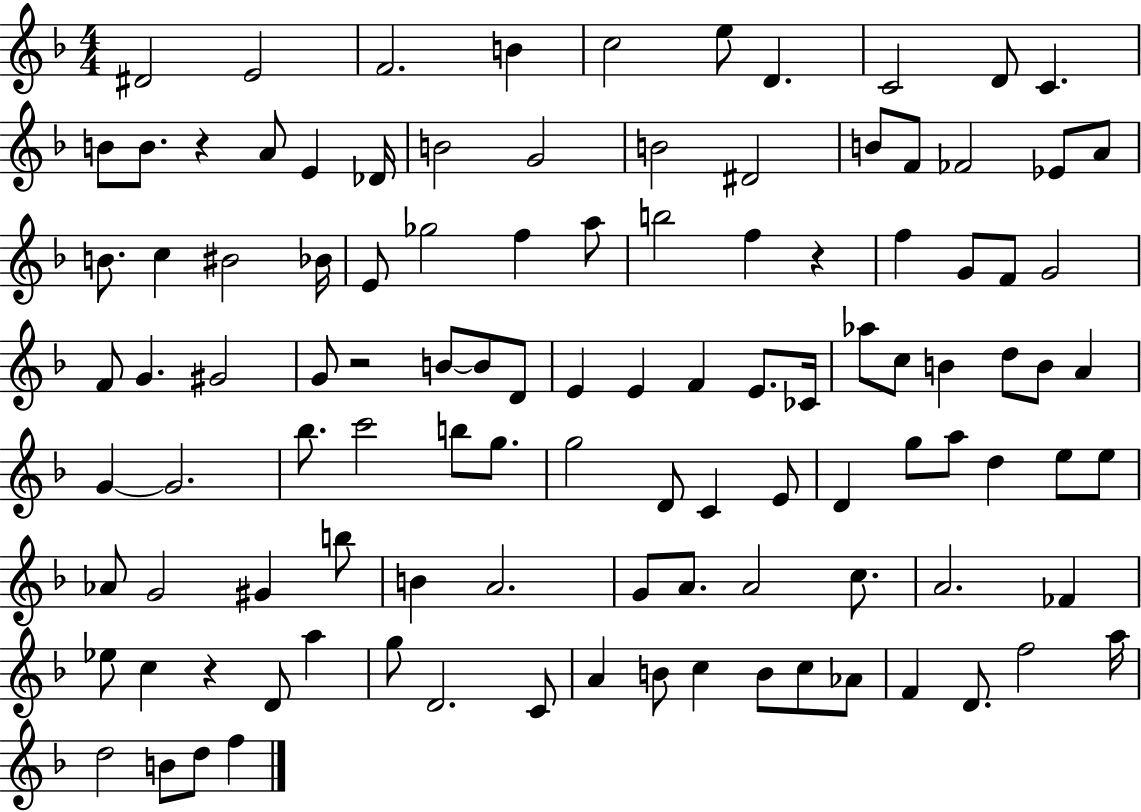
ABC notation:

X:1
T:
M:4/4
L:1/8
K:F
^D4 E4 | F6 =B2 | c4 e D3 | C4 D C3 |
=B =B3/2 z2 A E2 _D/2 | =B4 G4 | =B4 ^D4 | =B F _F4 _E A |
=B3/2 c2 ^B4 _B/2 | E _g4 f2 a | =b4 f2 z2 | f2 G F G4 |
F G3 ^G4 | G z4 =B- =B D | E2 E2 F2 E3/2 _C/2 | _a c =B2 d =B =A2 |
G2- G6 | b3/2 c'4 =b g3/2 | g4 D C2 E | D2 g a d2 e e |
_A G4 ^G2 =b | =B2 A6 | G A3/2 A4 c3/2 | A6 _F2 |
_e c2 z2 D a2 | g D6 C | A2 =B c2 =B c _A | F2 D3/2 f4 a/2 |
d4 =B d f2 |]